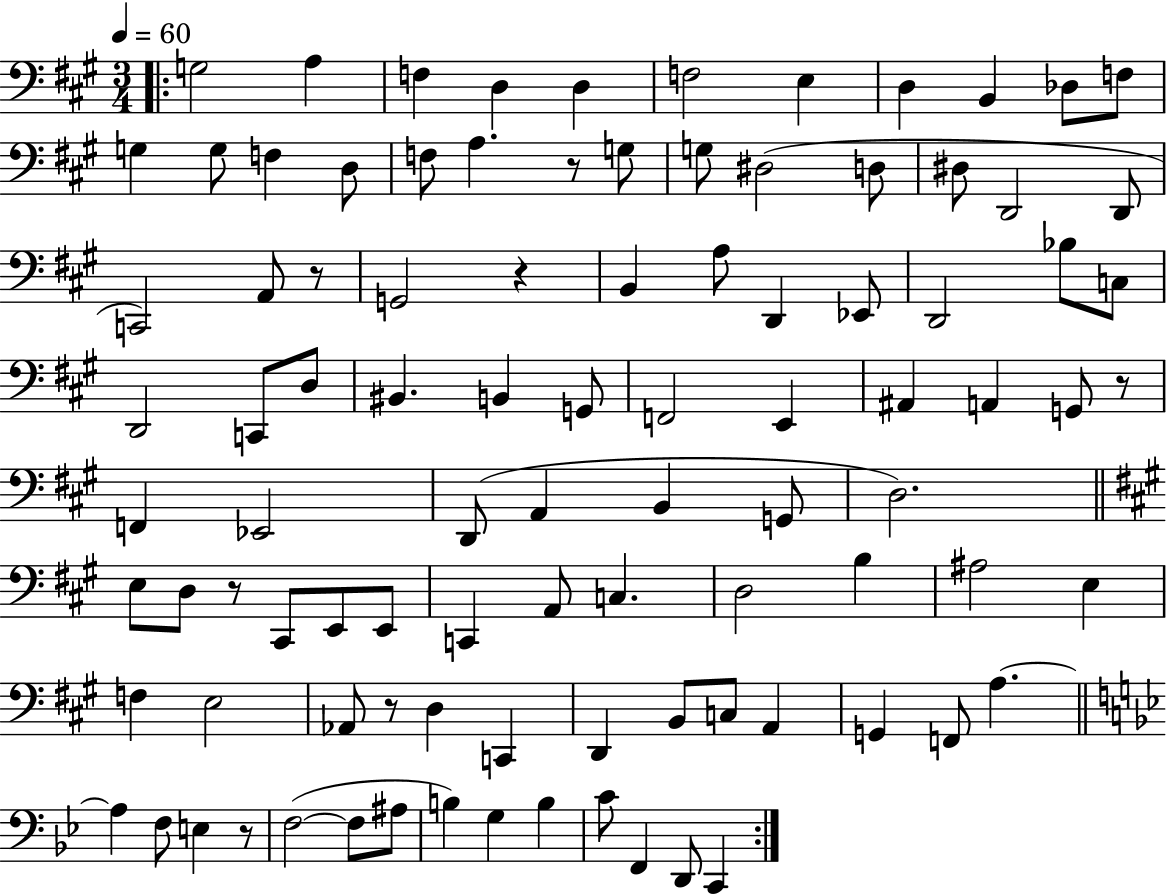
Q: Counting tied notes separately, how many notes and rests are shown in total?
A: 96